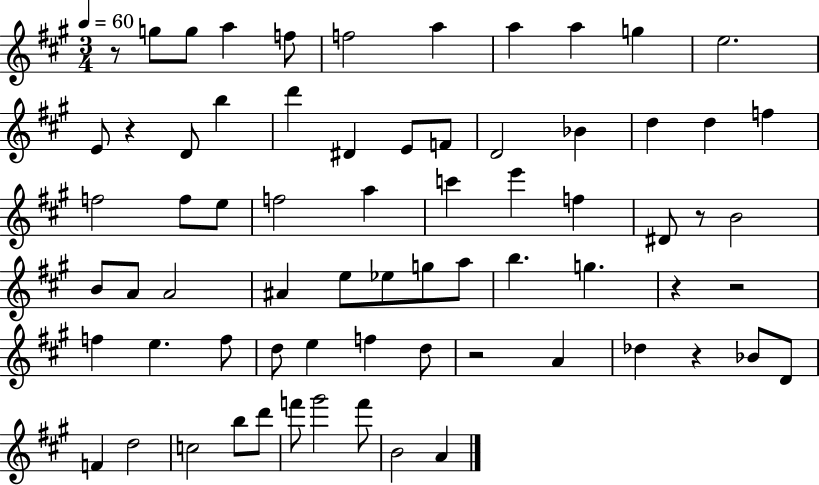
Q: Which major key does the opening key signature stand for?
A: A major